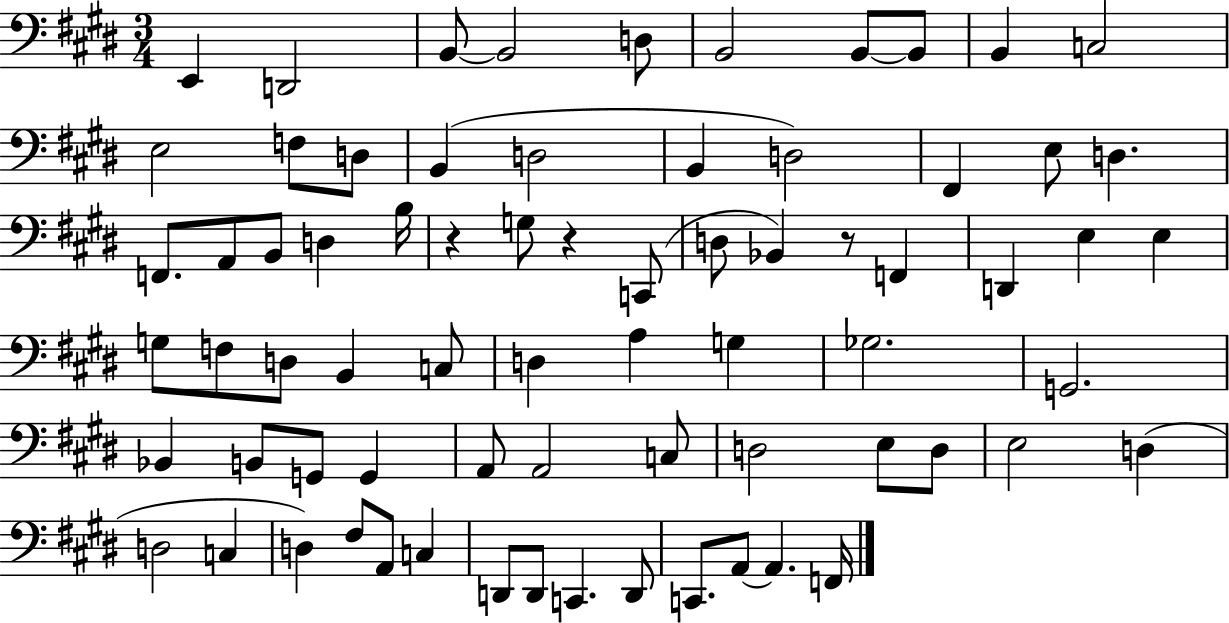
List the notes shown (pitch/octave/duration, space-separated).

E2/q D2/h B2/e B2/h D3/e B2/h B2/e B2/e B2/q C3/h E3/h F3/e D3/e B2/q D3/h B2/q D3/h F#2/q E3/e D3/q. F2/e. A2/e B2/e D3/q B3/s R/q G3/e R/q C2/e D3/e Bb2/q R/e F2/q D2/q E3/q E3/q G3/e F3/e D3/e B2/q C3/e D3/q A3/q G3/q Gb3/h. G2/h. Bb2/q B2/e G2/e G2/q A2/e A2/h C3/e D3/h E3/e D3/e E3/h D3/q D3/h C3/q D3/q F#3/e A2/e C3/q D2/e D2/e C2/q. D2/e C2/e. A2/e A2/q. F2/s